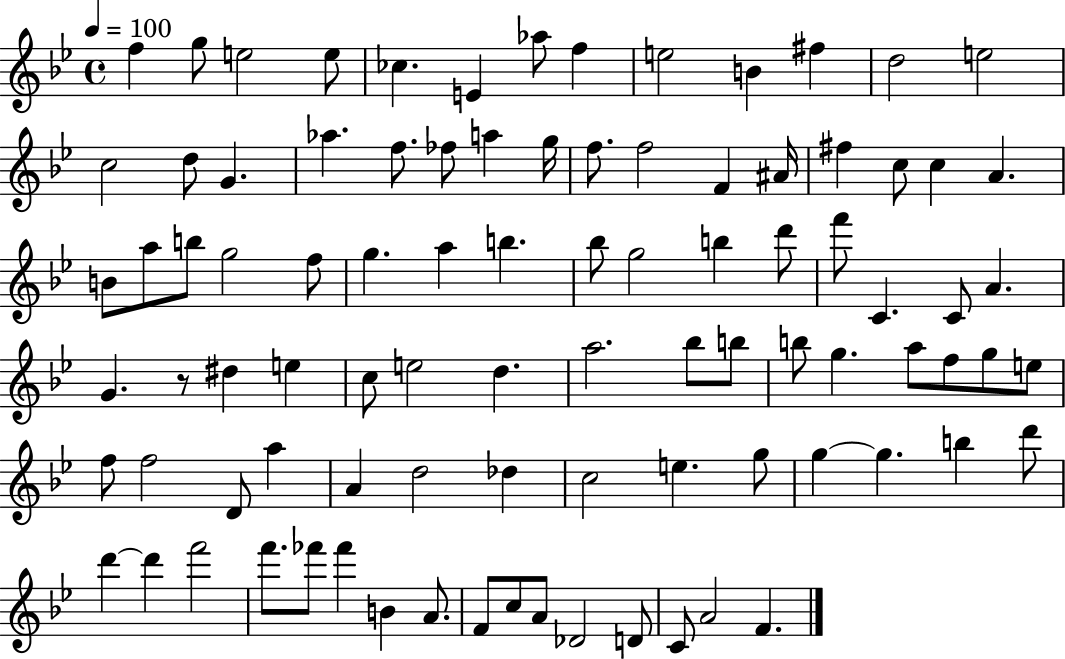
{
  \clef treble
  \time 4/4
  \defaultTimeSignature
  \key bes \major
  \tempo 4 = 100
  f''4 g''8 e''2 e''8 | ces''4. e'4 aes''8 f''4 | e''2 b'4 fis''4 | d''2 e''2 | \break c''2 d''8 g'4. | aes''4. f''8. fes''8 a''4 g''16 | f''8. f''2 f'4 ais'16 | fis''4 c''8 c''4 a'4. | \break b'8 a''8 b''8 g''2 f''8 | g''4. a''4 b''4. | bes''8 g''2 b''4 d'''8 | f'''8 c'4. c'8 a'4. | \break g'4. r8 dis''4 e''4 | c''8 e''2 d''4. | a''2. bes''8 b''8 | b''8 g''4. a''8 f''8 g''8 e''8 | \break f''8 f''2 d'8 a''4 | a'4 d''2 des''4 | c''2 e''4. g''8 | g''4~ g''4. b''4 d'''8 | \break d'''4~ d'''4 f'''2 | f'''8. fes'''8 fes'''4 b'4 a'8. | f'8 c''8 a'8 des'2 d'8 | c'8 a'2 f'4. | \break \bar "|."
}